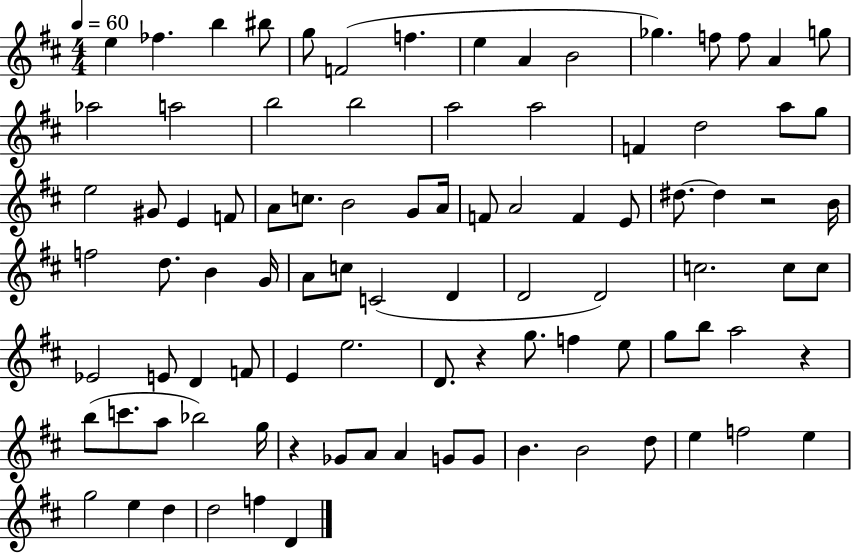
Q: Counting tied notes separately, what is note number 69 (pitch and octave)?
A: C6